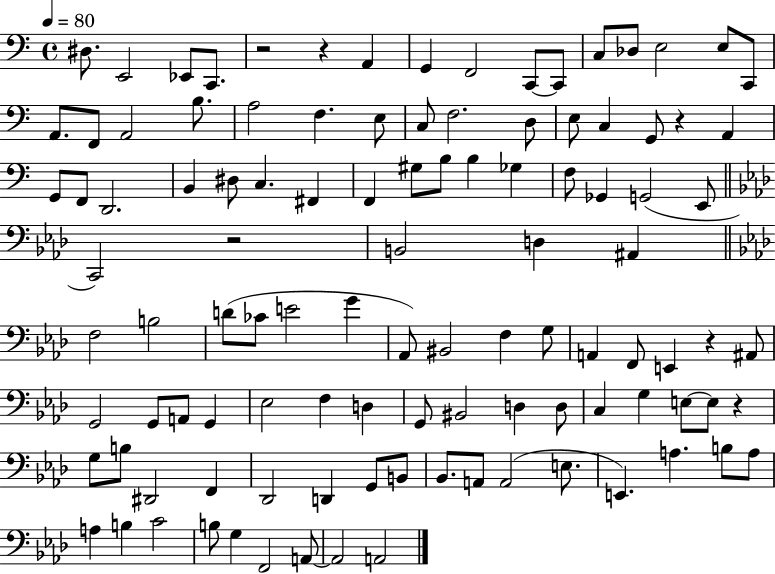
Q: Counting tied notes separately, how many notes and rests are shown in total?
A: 108